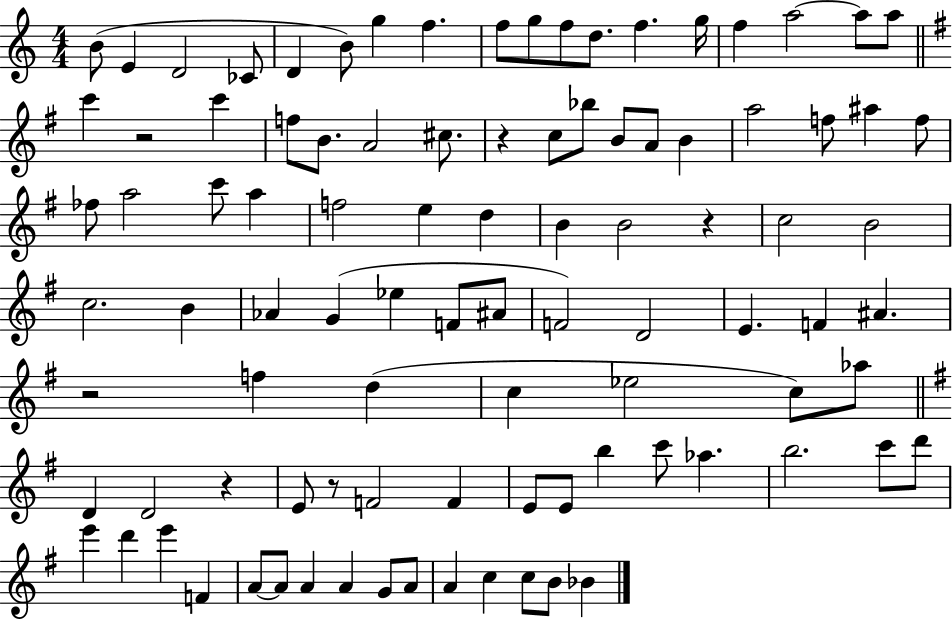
B4/e E4/q D4/h Cb4/e D4/q B4/e G5/q F5/q. F5/e G5/e F5/e D5/e. F5/q. G5/s F5/q A5/h A5/e A5/e C6/q R/h C6/q F5/e B4/e. A4/h C#5/e. R/q C5/e Bb5/e B4/e A4/e B4/q A5/h F5/e A#5/q F5/e Fb5/e A5/h C6/e A5/q F5/h E5/q D5/q B4/q B4/h R/q C5/h B4/h C5/h. B4/q Ab4/q G4/q Eb5/q F4/e A#4/e F4/h D4/h E4/q. F4/q A#4/q. R/h F5/q D5/q C5/q Eb5/h C5/e Ab5/e D4/q D4/h R/q E4/e R/e F4/h F4/q E4/e E4/e B5/q C6/e Ab5/q. B5/h. C6/e D6/e E6/q D6/q E6/q F4/q A4/e A4/e A4/q A4/q G4/e A4/e A4/q C5/q C5/e B4/e Bb4/q